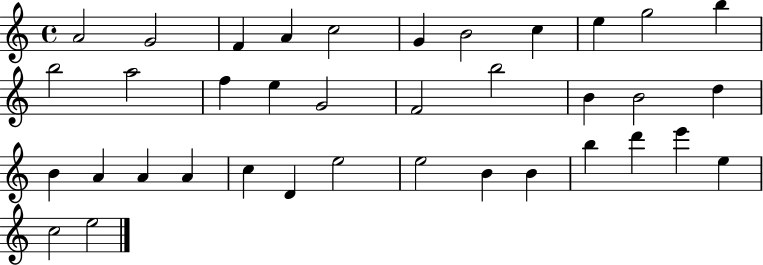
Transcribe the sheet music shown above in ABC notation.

X:1
T:
M:C
L:1/8
K:C
A4 G4 | F2 A2 c4 | G2 B4 c2 | e2 g4 b2 |
b4 a4 | f2 e2 G4 | F4 b4 | B2 B4 d2 |
B2 A2 A2 A2 | c2 D2 e4 | e4 B2 B2 | b2 d'2 e'2 e2 |
c4 e4 |]